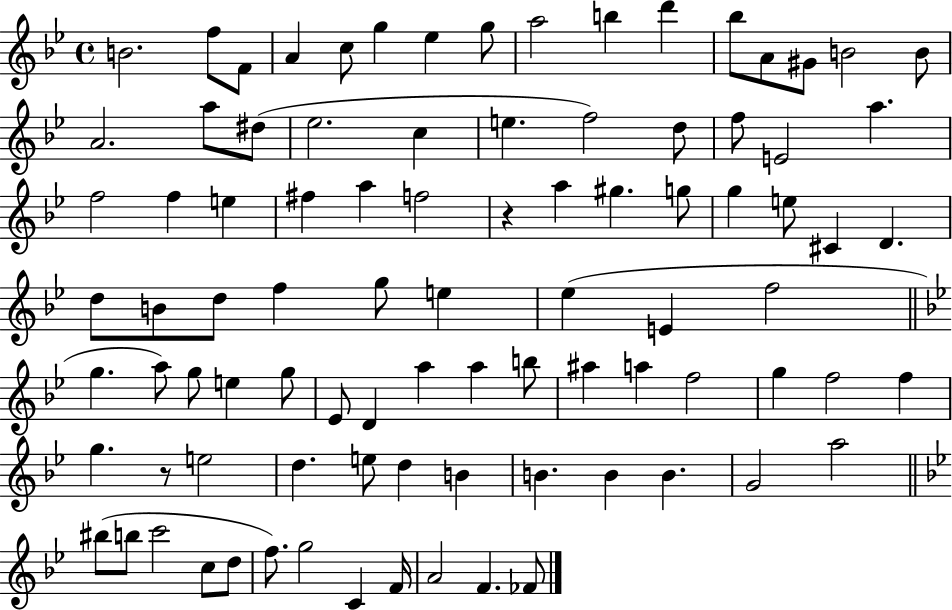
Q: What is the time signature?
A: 4/4